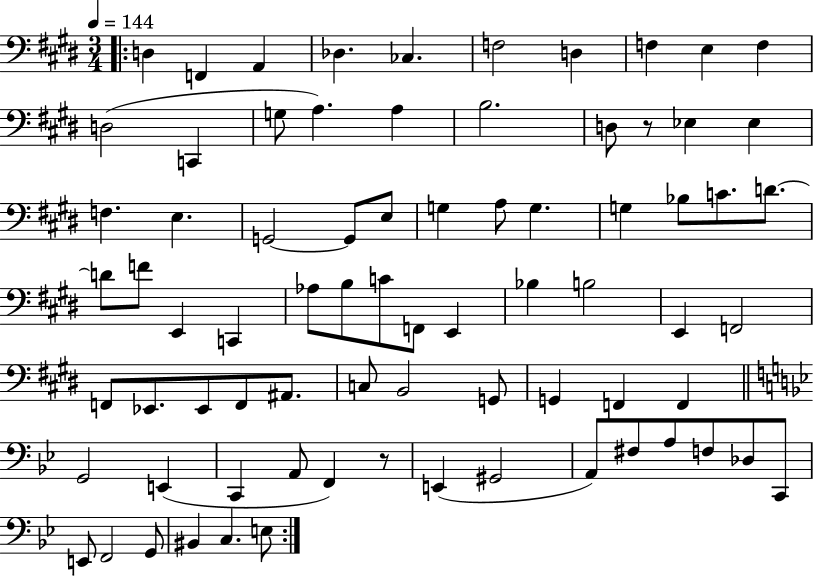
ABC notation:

X:1
T:
M:3/4
L:1/8
Q:1/4=144
K:E clef=bass
|: =D,2 =F,,2 A,,2 | _D,3 _C,3 | =F,4 =D,2 | =F,2 E,2 =F,2 |
(=D,4 =C,,2 | =G, A,3) A,2 | B,6 | =D, z _E,2 _E,2 |
=F,3 E,3 | =G,,4- =G,, E, | =G,2 A, =G,3 | =G,2 _B, =C3/2 =D3/2- |
=D =F E,,2 =C,,2 | _A, B, =C =F,, E,,2 | _B,2 =B,4 | E,,2 =F,,4 |
=F,, _E,,3/2 _E,, =F,, ^A,,3/2 | =C, B,,4 =G,, | =G,,2 =F,,2 =F,,2 ||
K:Gm clef=bass
G,,4 (=E,,2 | C,,2 A,, F,,2) z | (=E,,2 ^G,,4 | A,,) ^F, A, =F, _D, C,, |
=E,, F,,4 G,, | ^B,,2 C,3 =E, :|